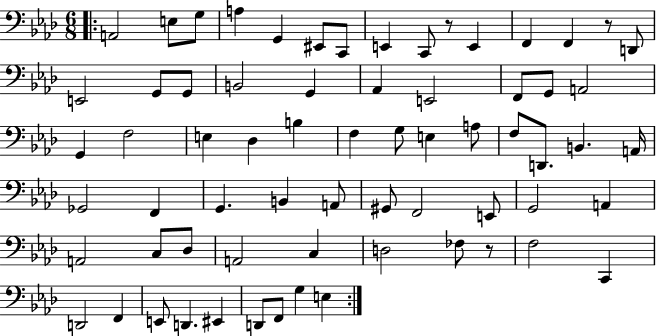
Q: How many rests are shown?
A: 3